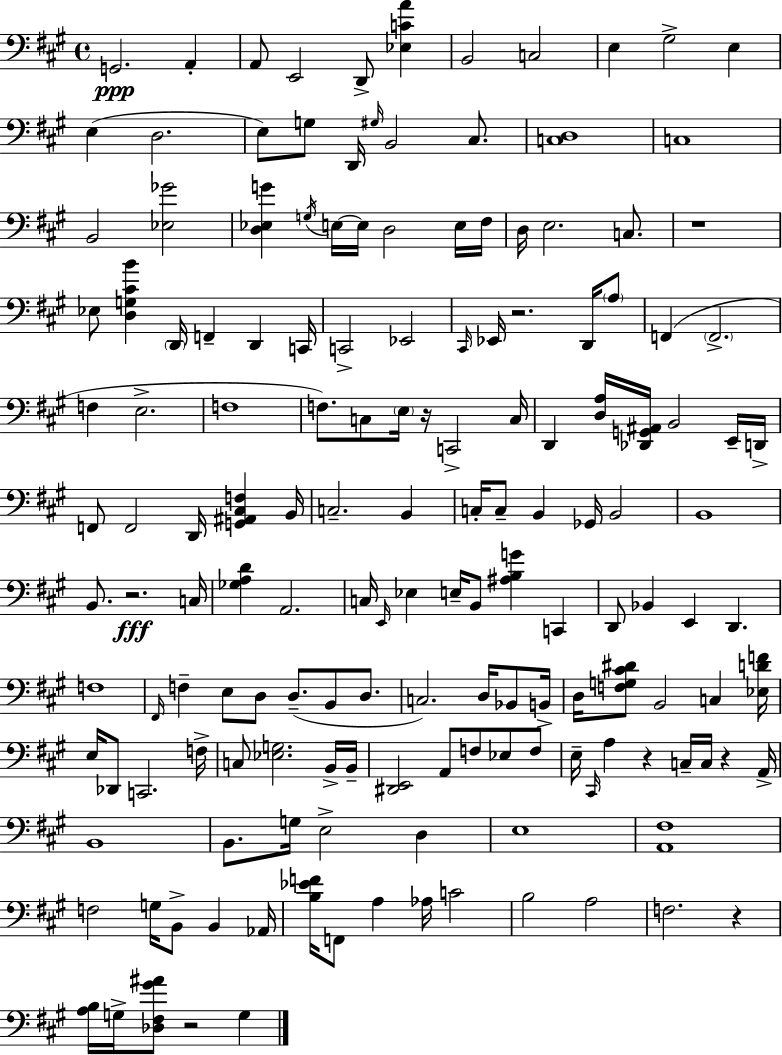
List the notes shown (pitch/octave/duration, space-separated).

G2/h. A2/q A2/e E2/h D2/e [Eb3,C4,A4]/q B2/h C3/h E3/q G#3/h E3/q E3/q D3/h. E3/e G3/e D2/s {G#3/s} B2/h C#3/e. [C3,D3]/w C3/w B2/h [Eb3,Gb4]/h [D3,Eb3,G4]/q {G3/s} E3/s E3/s D3/h E3/s F#3/s D3/s E3/h. C3/e. R/w Eb3/e [D3,G3,C#4,B4]/q D2/s F2/q D2/q C2/s C2/h Eb2/h {C#2/s} Eb2/s R/h. D2/s A3/e F2/q F2/h. F3/q E3/h. F3/w F3/e. C3/e E3/s R/s C2/h C3/s D2/q [D3,A3]/s [Db2,G2,A#2]/s B2/h E2/s D2/s F2/e F2/h D2/s [G2,A#2,C#3,F3]/q B2/s C3/h. B2/q C3/s C3/e B2/q Gb2/s B2/h B2/w B2/e. R/h. C3/s [Gb3,A3,D4]/q A2/h. C3/s {E2/s} Eb3/q E3/s B2/e [A#3,B3,G4]/q C2/q D2/e Bb2/q E2/q D2/q. F3/w {F#2/s} F3/q E3/e D3/e D3/e. B2/e D3/e. C3/h. D3/s Bb2/e B2/s D3/s [F3,G3,C#4,D#4]/e B2/h C3/q [Eb3,D4,F4]/s E3/s Db2/e C2/h. F3/s C3/e [Eb3,G3]/h. B2/s B2/s [D#2,E2]/h A2/e F3/e Eb3/e F3/e E3/s {C#2/s} A3/q R/q C3/s C3/s R/q A2/s B2/w B2/e. G3/s E3/h D3/q E3/w [A2,F#3]/w F3/h G3/s B2/e B2/q Ab2/s [B3,Eb4,F4]/s F2/e A3/q Ab3/s C4/h B3/h A3/h F3/h. R/q [A3,B3]/s G3/s [Db3,F#3,G#4,A#4]/e R/h G3/q